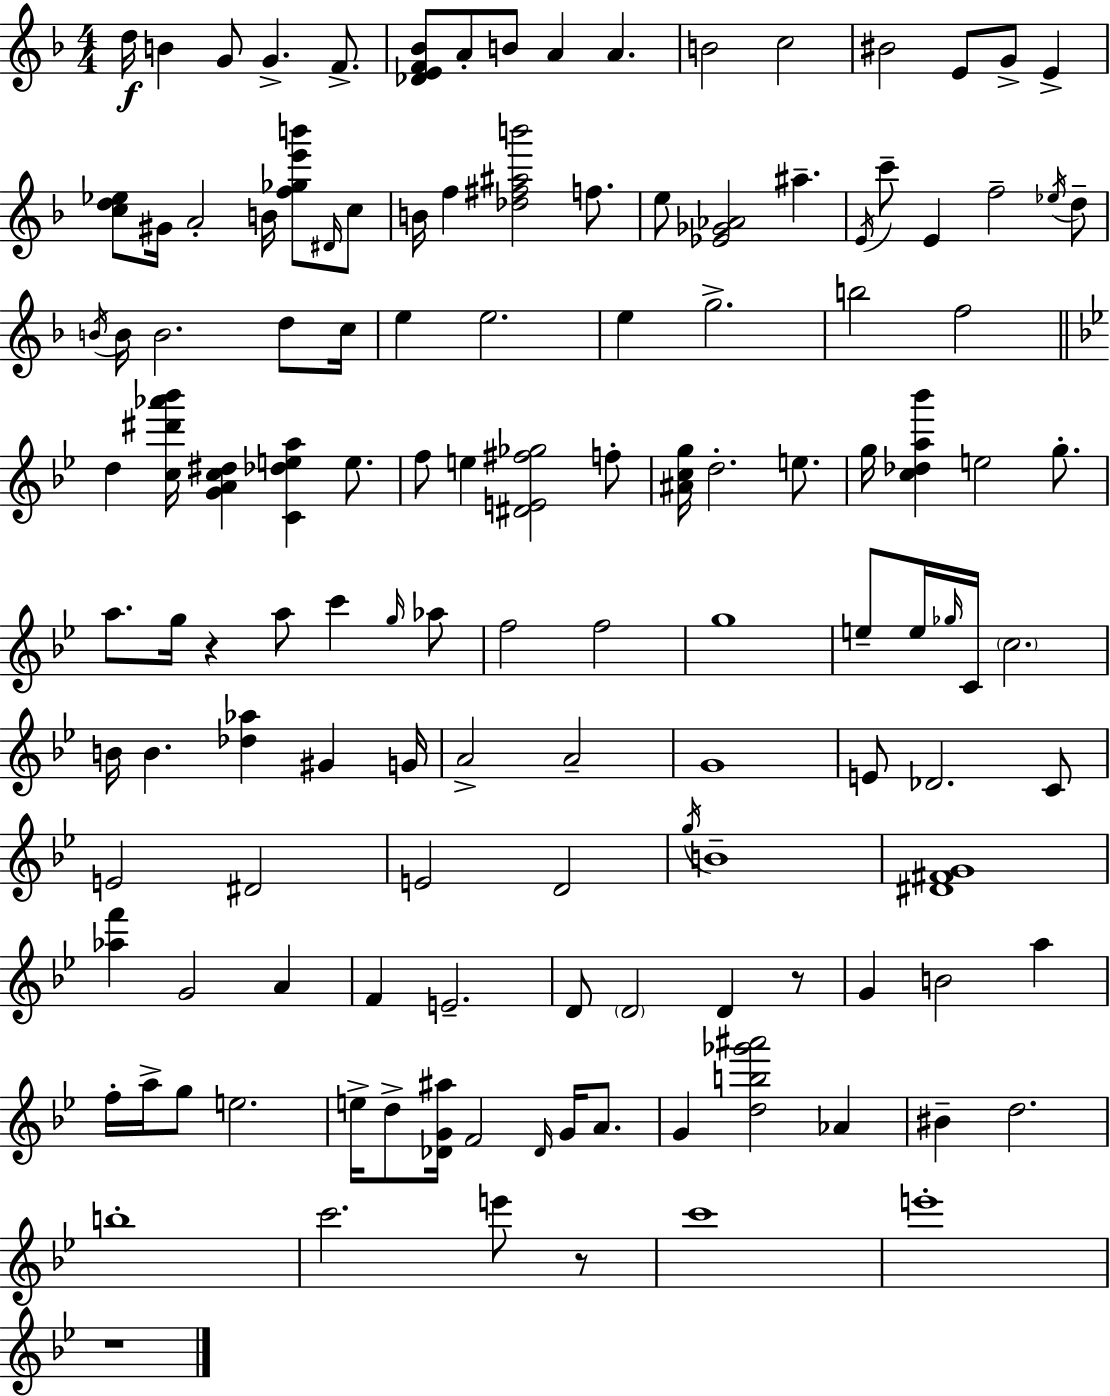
{
  \clef treble
  \numericTimeSignature
  \time 4/4
  \key f \major
  d''16\f b'4 g'8 g'4.-> f'8.-> | <des' e' f' bes'>8 a'8-. b'8 a'4 a'4. | b'2 c''2 | bis'2 e'8 g'8-> e'4-> | \break <c'' d'' ees''>8 gis'16 a'2-. b'16 <f'' ges'' e''' b'''>8 \grace { dis'16 } c''8 | b'16 f''4 <des'' fis'' ais'' b'''>2 f''8. | e''8 <ees' ges' aes'>2 ais''4.-- | \acciaccatura { e'16 } c'''8-- e'4 f''2-- \acciaccatura { ees''16 } d''8-- | \break \acciaccatura { b'16 } b'16 b'2. d''8 c''16 | e''4 e''2. | e''4 g''2.-> | b''2 f''2 | \break \bar "||" \break \key g \minor d''4 <c'' dis''' aes''' bes'''>16 <g' a' c'' dis''>4 <c' des'' e'' a''>4 e''8. | f''8 e''4 <dis' e' fis'' ges''>2 f''8-. | <ais' c'' g''>16 d''2.-. e''8. | g''16 <c'' des'' a'' bes'''>4 e''2 g''8.-. | \break a''8. g''16 r4 a''8 c'''4 \grace { g''16 } aes''8 | f''2 f''2 | g''1 | e''8-- e''16 \grace { ges''16 } c'16 \parenthesize c''2. | \break b'16 b'4. <des'' aes''>4 gis'4 g'16 | a'2-> a'2-- | g'1 | e'8 des'2. c'8 | \break e'2 dis'2 | e'2 d'2 | \acciaccatura { g''16 } b'1-- | <dis' fis' g'>1 | \break <aes'' f'''>4 g'2 a'4 | f'4 e'2.-- | d'8 \parenthesize d'2 d'4 r8 | g'4 b'2 a''4 | \break f''16-. a''16-> g''8 e''2. | e''16-> d''8-> <des' g' ais''>16 f'2 \grace { des'16 } g'16 a'8. | g'4 <d'' b'' ges''' ais'''>2 aes'4 | bis'4-- d''2. | \break b''1-. | c'''2. e'''8 r8 | c'''1 | e'''1-. | \break r1 | \bar "|."
}